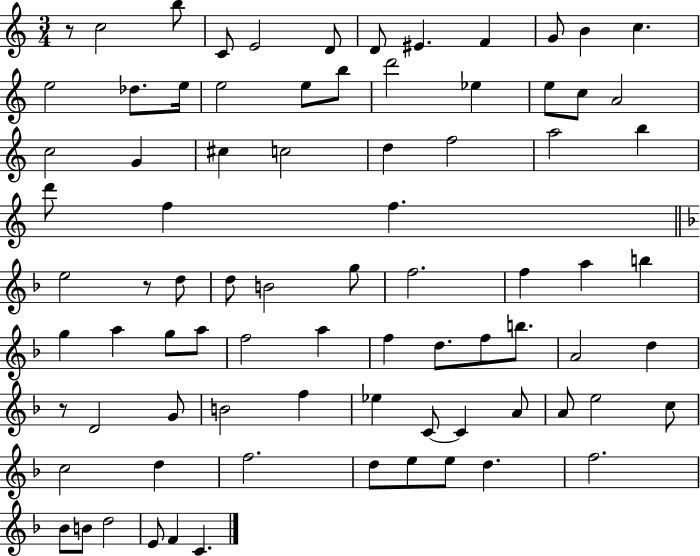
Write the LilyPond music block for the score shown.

{
  \clef treble
  \numericTimeSignature
  \time 3/4
  \key c \major
  r8 c''2 b''8 | c'8 e'2 d'8 | d'8 eis'4. f'4 | g'8 b'4 c''4. | \break e''2 des''8. e''16 | e''2 e''8 b''8 | d'''2 ees''4 | e''8 c''8 a'2 | \break c''2 g'4 | cis''4 c''2 | d''4 f''2 | a''2 b''4 | \break d'''8 f''4 f''4. | \bar "||" \break \key f \major e''2 r8 d''8 | d''8 b'2 g''8 | f''2. | f''4 a''4 b''4 | \break g''4 a''4 g''8 a''8 | f''2 a''4 | f''4 d''8. f''8 b''8. | a'2 d''4 | \break r8 d'2 g'8 | b'2 f''4 | ees''4 c'8~ c'4 a'8 | a'8 e''2 c''8 | \break c''2 d''4 | f''2. | d''8 e''8 e''8 d''4. | f''2. | \break bes'8 b'8 d''2 | e'8 f'4 c'4. | \bar "|."
}